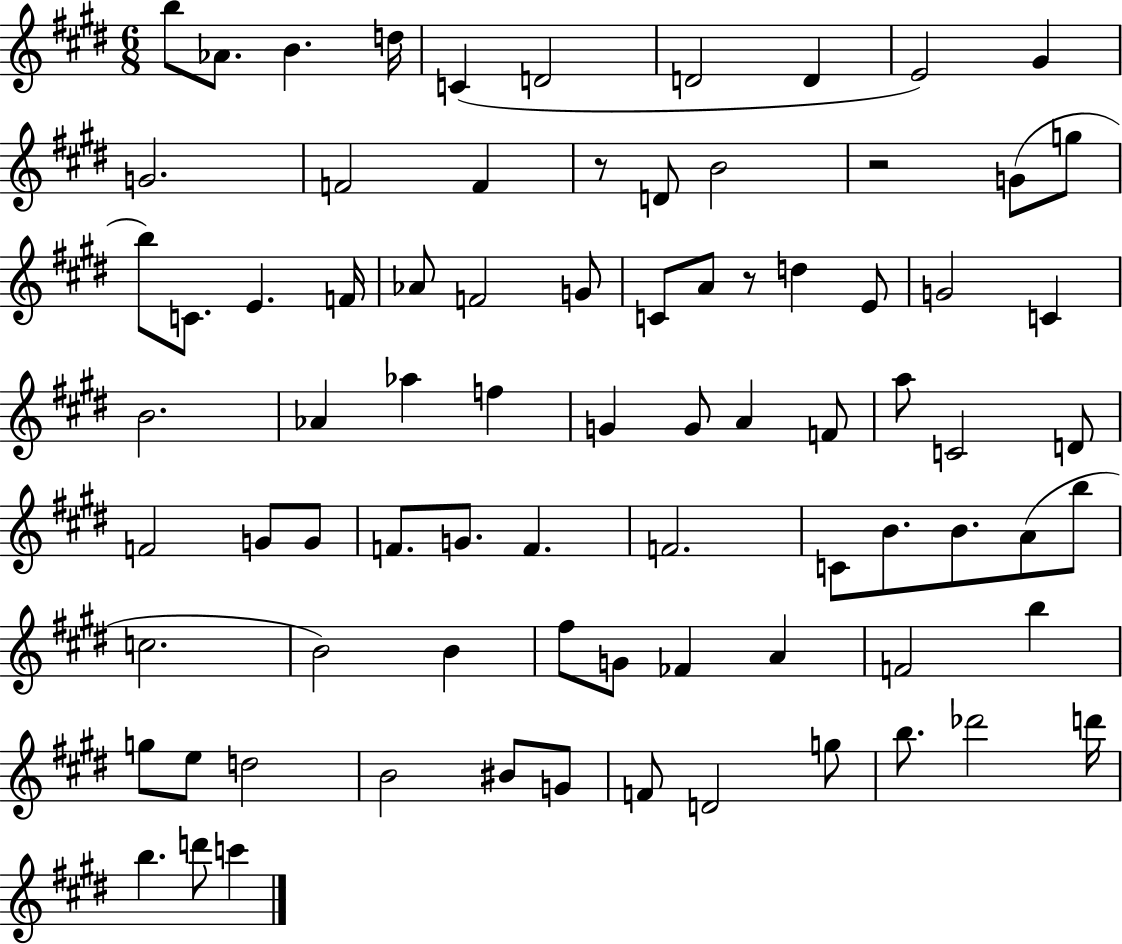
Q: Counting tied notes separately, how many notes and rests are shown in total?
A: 80